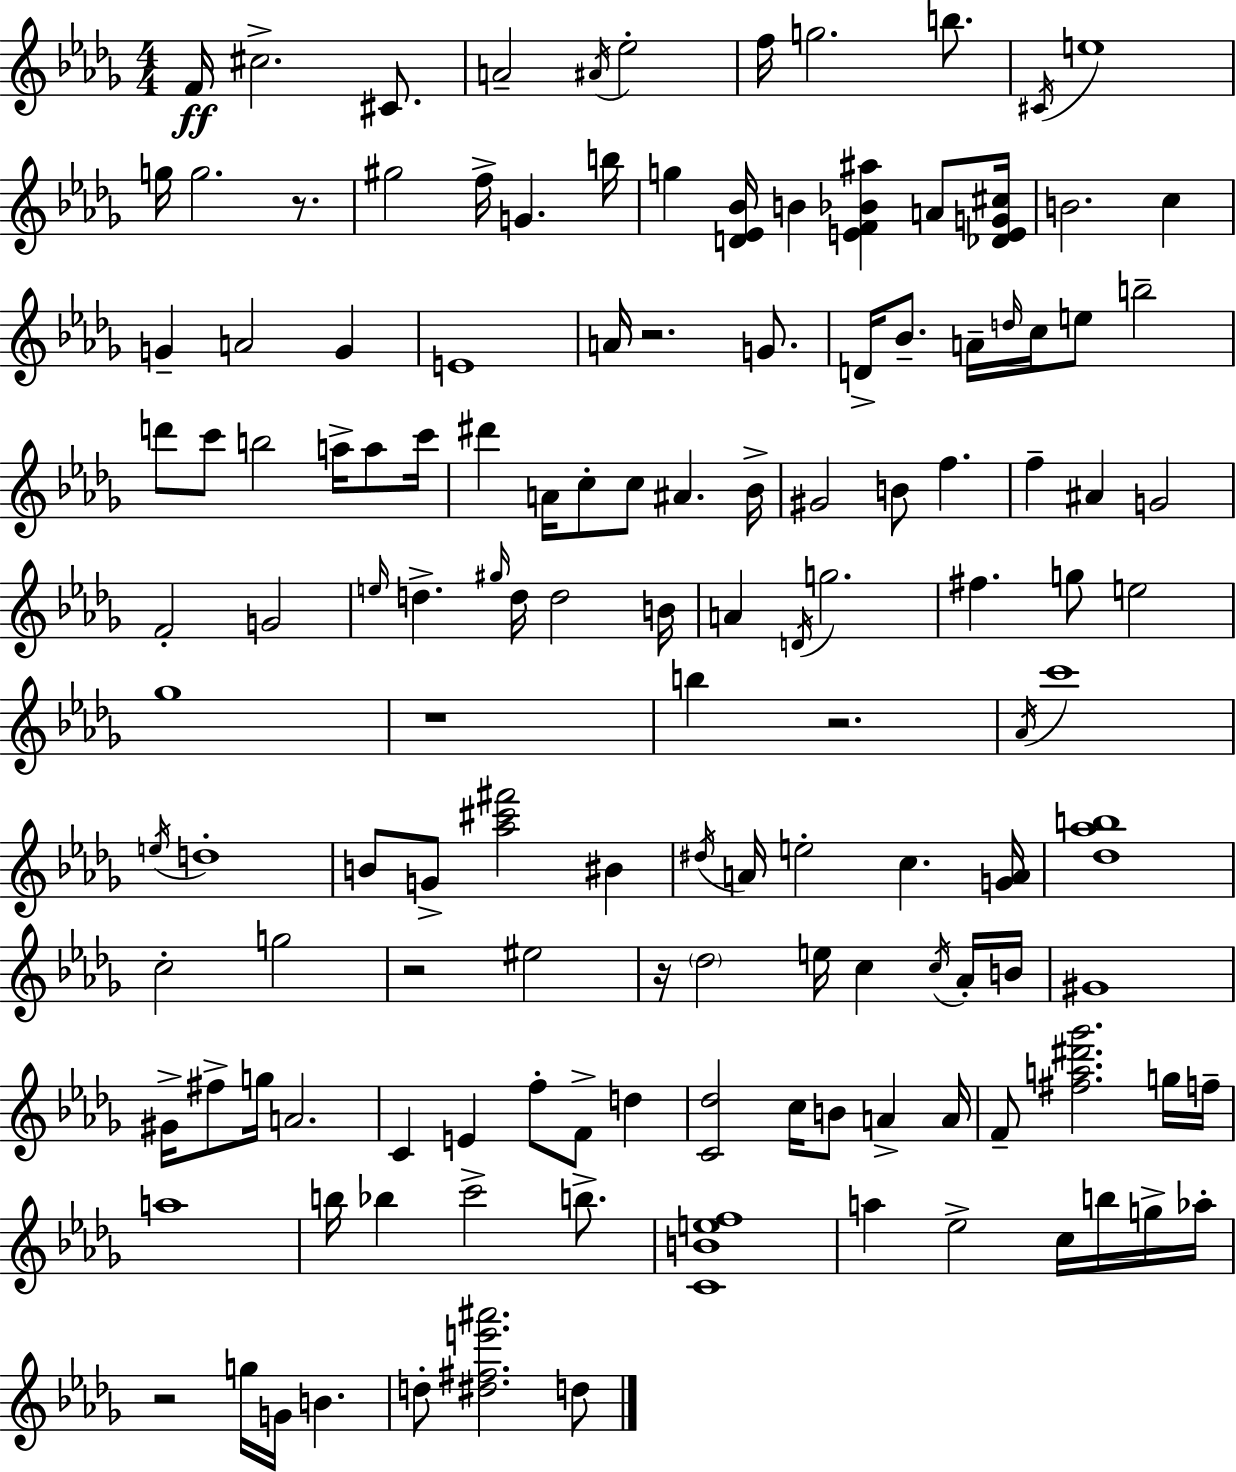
{
  \clef treble
  \numericTimeSignature
  \time 4/4
  \key bes \minor
  f'16\ff cis''2.-> cis'8. | a'2-- \acciaccatura { ais'16 } ees''2-. | f''16 g''2. b''8. | \acciaccatura { cis'16 } e''1 | \break g''16 g''2. r8. | gis''2 f''16-> g'4. b''16 | g''4 <d' ees' bes'>16 b'4 <e' f' bes' ais''>4 a'8 <des' e' g' cis''>16 | b'2. c''4 | \break g'4-- a'2 g'4 | e'1 | a'16 r2. g'8. | d'16-> bes'8.-- a'16-- \grace { d''16 } c''16 e''8 b''2-- | \break d'''8 c'''8 b''2 a''16-> a''8 c'''16 | dis'''4 a'16 c''8-. c''8 ais'4. bes'16-> | gis'2 b'8 f''4. | f''4-- ais'4 g'2 | \break f'2-. g'2 | \grace { e''16 } d''4.-> \grace { gis''16 } d''16 d''2 b'16 | a'4 \acciaccatura { d'16 } g''2. | fis''4. g''8 e''2 | \break ges''1 | r1 | b''4 r2. | \acciaccatura { aes'16 } c'''1 | \break \acciaccatura { e''16 } d''1-. | b'8 g'8-> <aes'' cis''' fis'''>2 bis'4 | \acciaccatura { dis''16 } a'16 e''2-. c''4. <g' a'>16 | <des'' aes'' b''>1 | \break c''2-. g''2 | r2 eis''2 | r16 \parenthesize des''2 e''16 c''4 \acciaccatura { c''16 } aes'16-. b'16 | gis'1 | \break gis'16-> fis''8-> g''16 a'2. | c'4 e'4 f''8-. f'8-> d''4 | <c' des''>2 c''16 b'8 a'4-> a'16 | f'8-- <fis'' a'' dis''' ges'''>2. g''16 f''16-- | \break a''1 | b''16 bes''4 c'''2-> b''8.-> | <c' b' e'' f''>1 | a''4 ees''2-> c''16 b''16 g''16-> aes''16-. | \break r2 g''16 g'16 b'4. | d''8-. <dis'' fis'' e''' ais'''>2. d''8 | \bar "|."
}